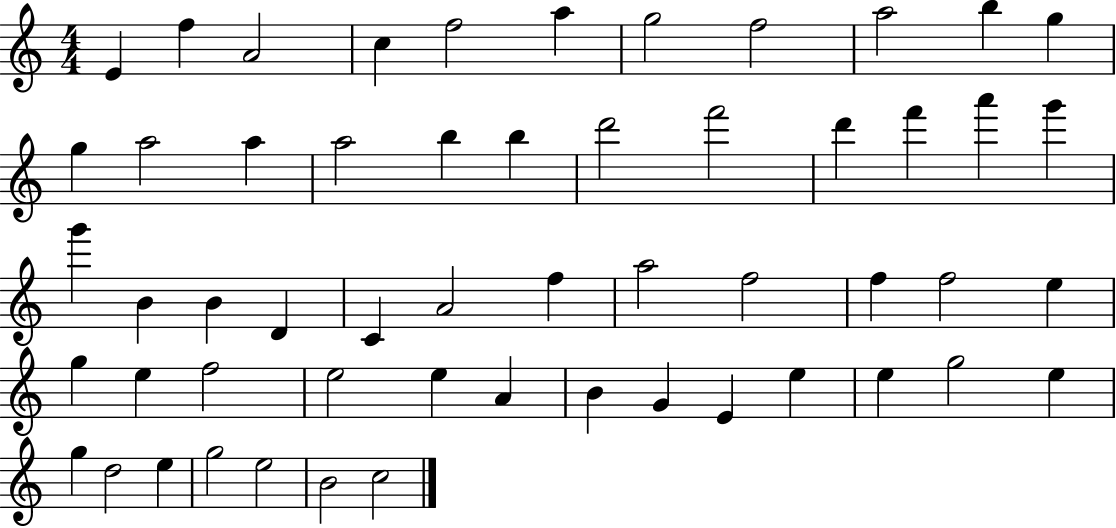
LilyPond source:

{
  \clef treble
  \numericTimeSignature
  \time 4/4
  \key c \major
  e'4 f''4 a'2 | c''4 f''2 a''4 | g''2 f''2 | a''2 b''4 g''4 | \break g''4 a''2 a''4 | a''2 b''4 b''4 | d'''2 f'''2 | d'''4 f'''4 a'''4 g'''4 | \break g'''4 b'4 b'4 d'4 | c'4 a'2 f''4 | a''2 f''2 | f''4 f''2 e''4 | \break g''4 e''4 f''2 | e''2 e''4 a'4 | b'4 g'4 e'4 e''4 | e''4 g''2 e''4 | \break g''4 d''2 e''4 | g''2 e''2 | b'2 c''2 | \bar "|."
}